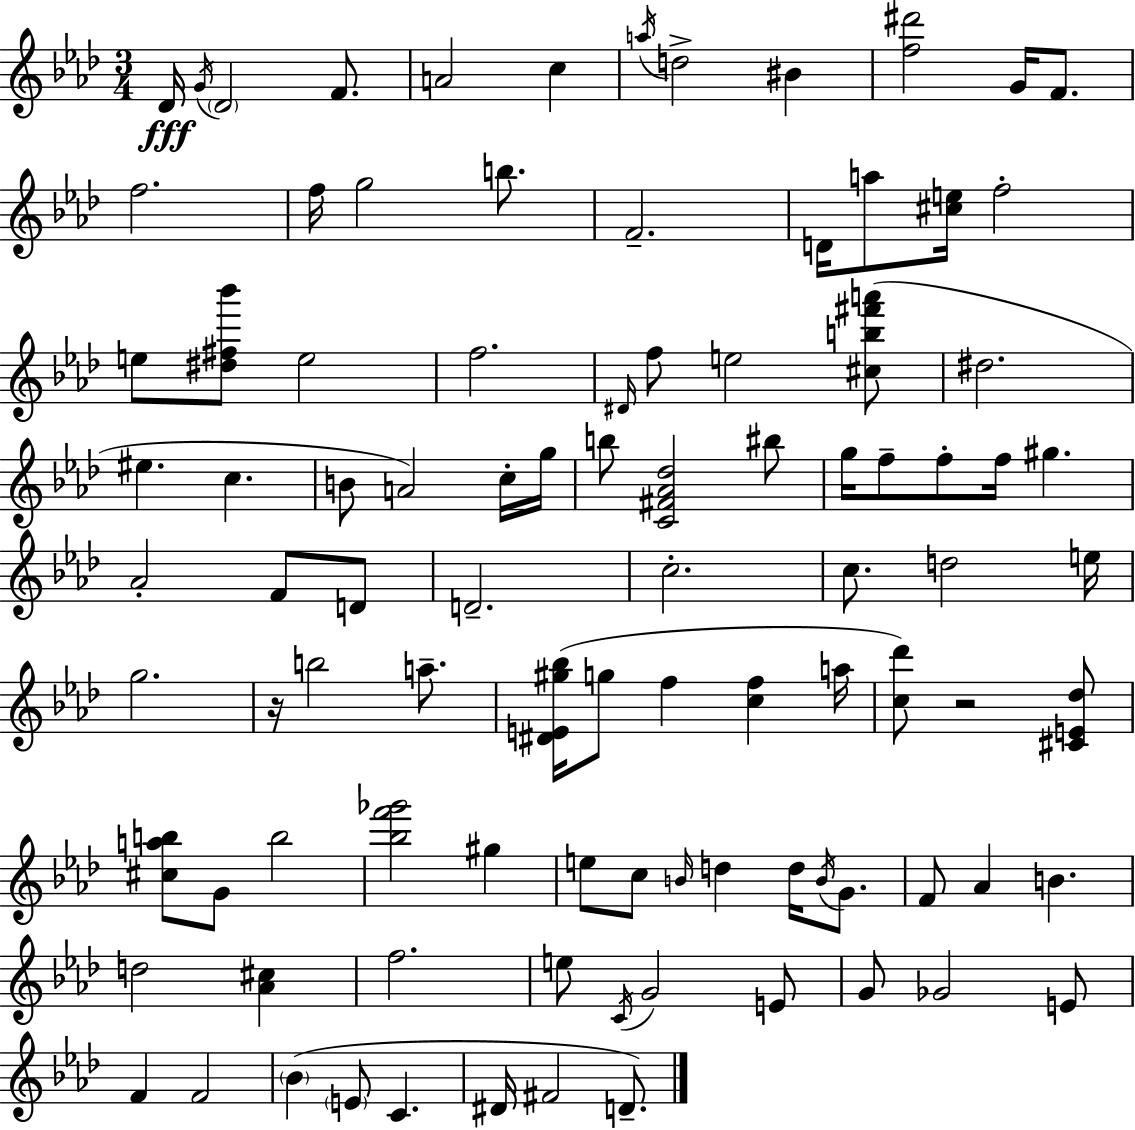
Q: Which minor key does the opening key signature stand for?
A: F minor